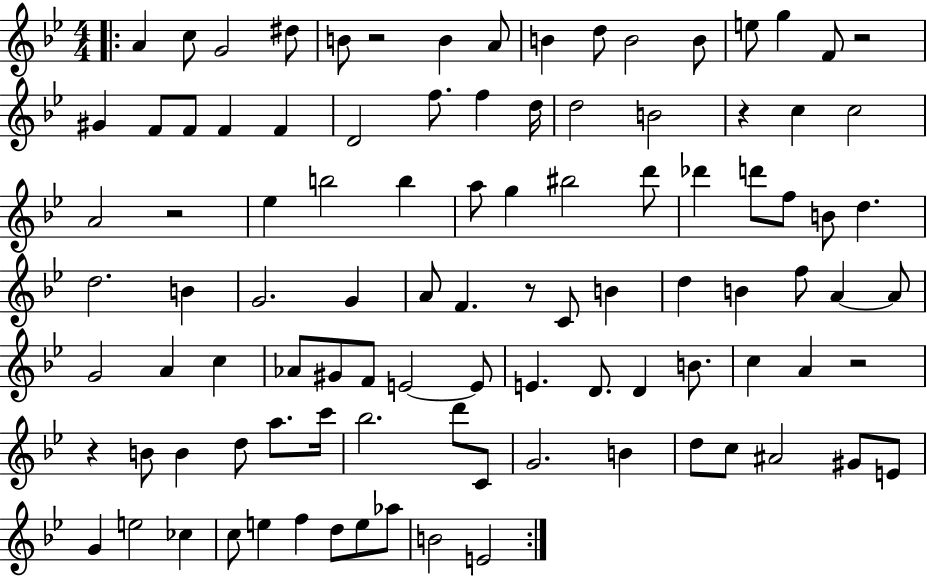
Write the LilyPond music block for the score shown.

{
  \clef treble
  \numericTimeSignature
  \time 4/4
  \key bes \major
  \repeat volta 2 { \bar ".|:" a'4 c''8 g'2 dis''8 | b'8 r2 b'4 a'8 | b'4 d''8 b'2 b'8 | e''8 g''4 f'8 r2 | \break gis'4 f'8 f'8 f'4 f'4 | d'2 f''8. f''4 d''16 | d''2 b'2 | r4 c''4 c''2 | \break a'2 r2 | ees''4 b''2 b''4 | a''8 g''4 bis''2 d'''8 | des'''4 d'''8 f''8 b'8 d''4. | \break d''2. b'4 | g'2. g'4 | a'8 f'4. r8 c'8 b'4 | d''4 b'4 f''8 a'4~ a'8 | \break g'2 a'4 c''4 | aes'8 gis'8 f'8 e'2~ e'8 | e'4. d'8. d'4 b'8. | c''4 a'4 r2 | \break r4 b'8 b'4 d''8 a''8. c'''16 | bes''2. d'''8 c'8 | g'2. b'4 | d''8 c''8 ais'2 gis'8 e'8 | \break g'4 e''2 ces''4 | c''8 e''4 f''4 d''8 e''8 aes''8 | b'2 e'2 | }
}